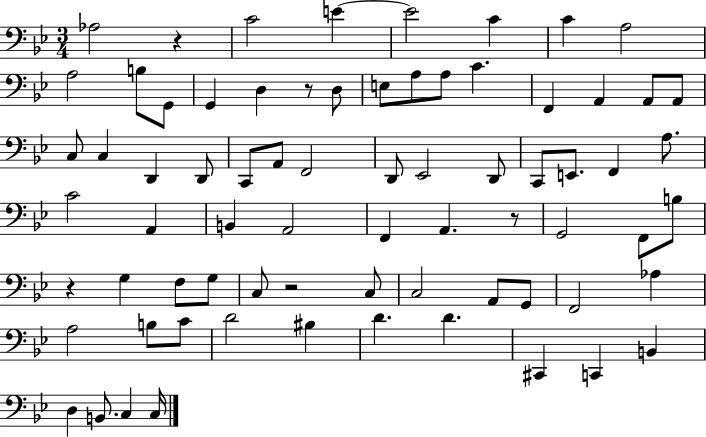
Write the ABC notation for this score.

X:1
T:
M:3/4
L:1/8
K:Bb clef=bass
_A,4 z2 | C4 =E2- | =E4 C2 | C2 A,4 |
A,4 =B, G,, | G,,2 D,2 z D, | =E, A, A, C3 | F,,2 A,,2 A,, A,, |
C, C,2 D,,2 D,, | C,, A,, F,,4 | D,, E,,4 D,, | C,, =E,,3/2 F,,2 A,3/2 |
C4 A,,2 | =B,,2 A,,4 | F,,2 A,,3 z | G,,4 F,, =B, |
z2 G,2 F, G, | C, z4 C, | C,4 A,, G,, | F,,4 _A,2 |
A,4 =B, C | D4 ^B,2 | D3 D3 | ^C,,2 =C,,2 =B,,2 |
D,2 =B,,3/2 C,2 C,/2 |]